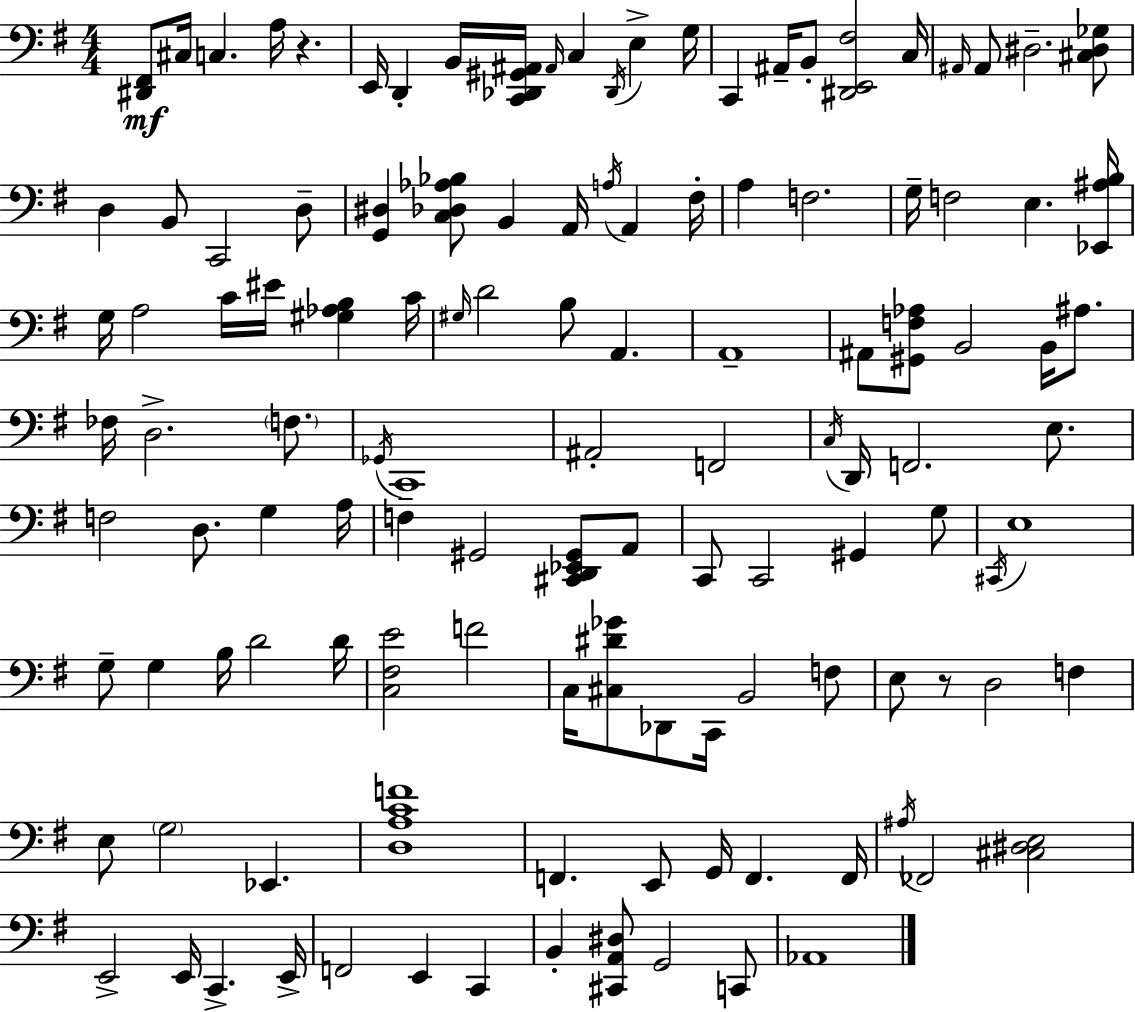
[D#2,F#2]/e C#3/s C3/q. A3/s R/q. E2/s D2/q B2/s [C2,Db2,G#2,A#2]/s {A#2/s} C3/q {Db2/s} E3/q G3/s C2/q A#2/s B2/e [D#2,E2,F#3]/h C3/s {A#2/s} A#2/e D#3/h. [C#3,D#3,Gb3]/e D3/q B2/e C2/h D3/e [G2,D#3]/q [C3,Db3,Ab3,Bb3]/e B2/q A2/s {A3/s} A2/q F#3/s A3/q F3/h. G3/s F3/h E3/q. [Eb2,A#3,B3]/s G3/s A3/h C4/s E#4/s [G#3,Ab3,B3]/q C4/s {G#3/s} D4/h B3/e A2/q. A2/w A#2/e [G#2,F3,Ab3]/e B2/h B2/s A#3/e. Fb3/s D3/h. F3/e. {Gb2/s} C2/w A#2/h F2/h {C3/s} D2/s F2/h. E3/e. F3/h D3/e. G3/q A3/s F3/q G#2/h [C#2,D2,Eb2,G#2]/e A2/e C2/e C2/h G#2/q G3/e {C#2/s} E3/w G3/e G3/q B3/s D4/h D4/s [C3,F#3,E4]/h F4/h C3/s [C#3,D#4,Gb4]/e Db2/e C2/s B2/h F3/e E3/e R/e D3/h F3/q E3/e G3/h Eb2/q. [D3,A3,C4,F4]/w F2/q. E2/e G2/s F2/q. F2/s {A#3/s} Fb2/h [C#3,D#3,E3]/h E2/h E2/s C2/q. E2/s F2/h E2/q C2/q B2/q [C#2,A2,D#3]/e G2/h C2/e Ab2/w